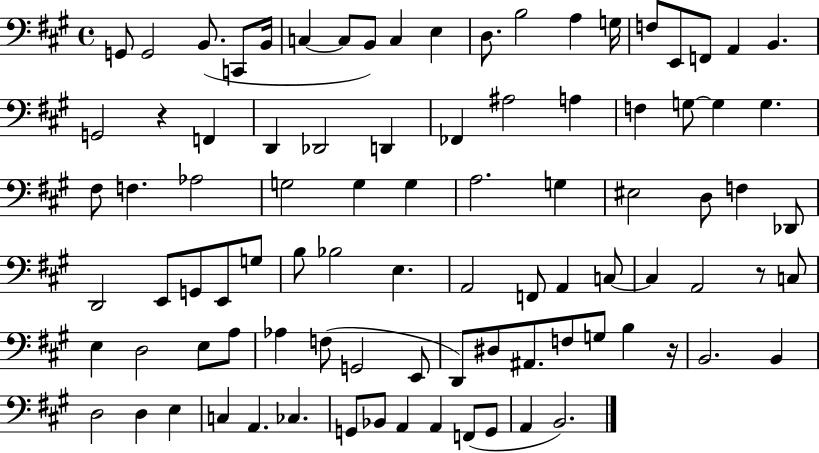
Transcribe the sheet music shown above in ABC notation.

X:1
T:
M:C
L:1/8
K:A clef=bass
=G,, =G,,4 (B,,3/2 =C,, B,,/2 | =C,2- =C, B,,) =C,2 E,2 | D,3/2 B,4 A,2 =G,/2 | =F, E,, =F,, A,,2 B,,3 |
=G,,4 z2 =F,,2 | D,,2 _D,,4 =D,,2 | _F,,2 ^A,4 =A,2 | =F,2 =G,- =G,2 =G,3 |
F, =F,3 _A,4 | =G,4 =G,2 =G,2 | A,6 =G,2 | ^E,4 D, =F,2 _D,, |
D,,4 E,, =G,, E,, =G, | B, _B,4 E,3 | A,,4 =F,, A,,2 =C,- | =C,2 A,,4 z =C, |
E,2 D,4 E, A, | _A,2 (=F, =G,,4 E,, | D,,) ^D, ^A,,3/2 =F, =G, B,2 z/2 | B,,6 B,,2 |
D,4 D,2 E,2 | =C,2 A,,3 _C,3 | =G,, _B,, A,,2 A,,2 (=F,, =G,, | A,,2 B,,6) |]